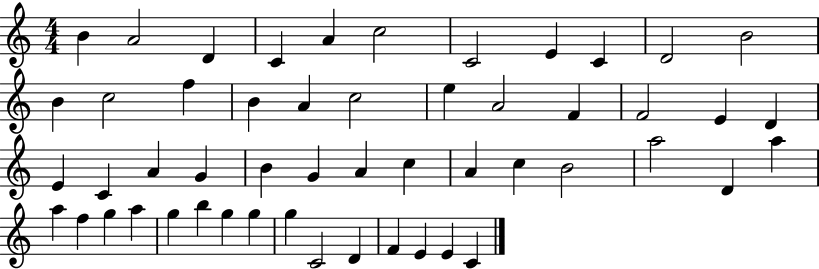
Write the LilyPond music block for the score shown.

{
  \clef treble
  \numericTimeSignature
  \time 4/4
  \key c \major
  b'4 a'2 d'4 | c'4 a'4 c''2 | c'2 e'4 c'4 | d'2 b'2 | \break b'4 c''2 f''4 | b'4 a'4 c''2 | e''4 a'2 f'4 | f'2 e'4 d'4 | \break e'4 c'4 a'4 g'4 | b'4 g'4 a'4 c''4 | a'4 c''4 b'2 | a''2 d'4 a''4 | \break a''4 f''4 g''4 a''4 | g''4 b''4 g''4 g''4 | g''4 c'2 d'4 | f'4 e'4 e'4 c'4 | \break \bar "|."
}